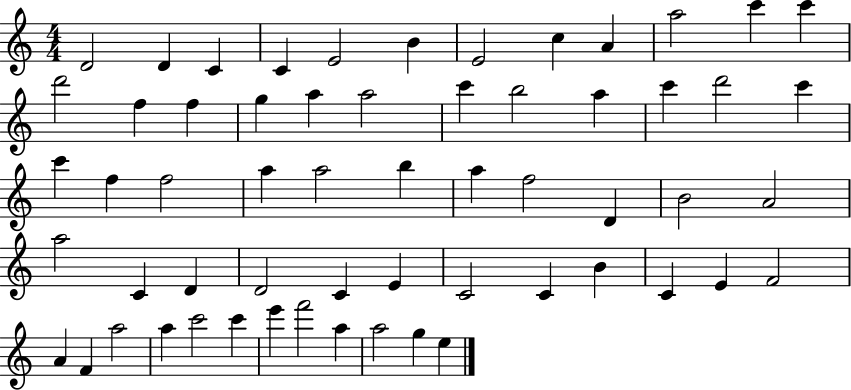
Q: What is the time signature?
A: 4/4